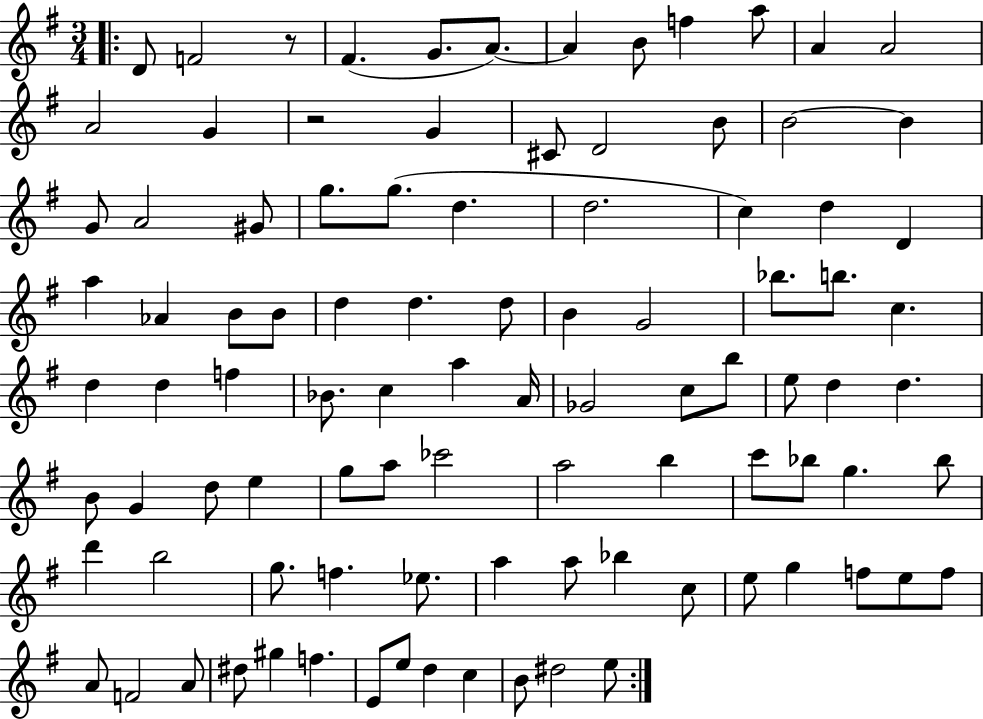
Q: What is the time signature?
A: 3/4